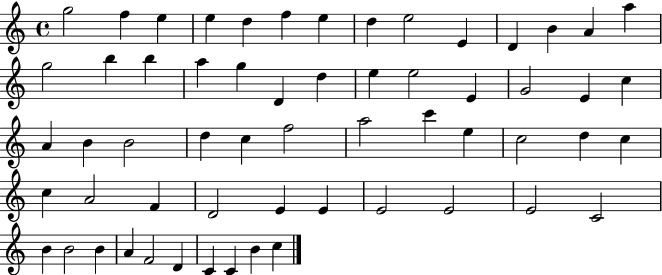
X:1
T:
M:C
L:1/8
K:C
g4 f2 e2 | e2 d2 f2 e2 | d2 e4 E2 | D2 B2 A2 a2 |
g4 b2 b2 | a2 g2 D2 d2 | e2 e4 E2 | G4 E2 c2 |
A2 B2 B4 | d2 c2 f4 | a4 c'2 e2 | c4 d2 c2 |
c2 A4 F2 | D4 E2 E2 | E4 E4 | E4 C4 |
B2 B4 B2 | A2 F4 D2 | C2 C2 B2 c2 |]